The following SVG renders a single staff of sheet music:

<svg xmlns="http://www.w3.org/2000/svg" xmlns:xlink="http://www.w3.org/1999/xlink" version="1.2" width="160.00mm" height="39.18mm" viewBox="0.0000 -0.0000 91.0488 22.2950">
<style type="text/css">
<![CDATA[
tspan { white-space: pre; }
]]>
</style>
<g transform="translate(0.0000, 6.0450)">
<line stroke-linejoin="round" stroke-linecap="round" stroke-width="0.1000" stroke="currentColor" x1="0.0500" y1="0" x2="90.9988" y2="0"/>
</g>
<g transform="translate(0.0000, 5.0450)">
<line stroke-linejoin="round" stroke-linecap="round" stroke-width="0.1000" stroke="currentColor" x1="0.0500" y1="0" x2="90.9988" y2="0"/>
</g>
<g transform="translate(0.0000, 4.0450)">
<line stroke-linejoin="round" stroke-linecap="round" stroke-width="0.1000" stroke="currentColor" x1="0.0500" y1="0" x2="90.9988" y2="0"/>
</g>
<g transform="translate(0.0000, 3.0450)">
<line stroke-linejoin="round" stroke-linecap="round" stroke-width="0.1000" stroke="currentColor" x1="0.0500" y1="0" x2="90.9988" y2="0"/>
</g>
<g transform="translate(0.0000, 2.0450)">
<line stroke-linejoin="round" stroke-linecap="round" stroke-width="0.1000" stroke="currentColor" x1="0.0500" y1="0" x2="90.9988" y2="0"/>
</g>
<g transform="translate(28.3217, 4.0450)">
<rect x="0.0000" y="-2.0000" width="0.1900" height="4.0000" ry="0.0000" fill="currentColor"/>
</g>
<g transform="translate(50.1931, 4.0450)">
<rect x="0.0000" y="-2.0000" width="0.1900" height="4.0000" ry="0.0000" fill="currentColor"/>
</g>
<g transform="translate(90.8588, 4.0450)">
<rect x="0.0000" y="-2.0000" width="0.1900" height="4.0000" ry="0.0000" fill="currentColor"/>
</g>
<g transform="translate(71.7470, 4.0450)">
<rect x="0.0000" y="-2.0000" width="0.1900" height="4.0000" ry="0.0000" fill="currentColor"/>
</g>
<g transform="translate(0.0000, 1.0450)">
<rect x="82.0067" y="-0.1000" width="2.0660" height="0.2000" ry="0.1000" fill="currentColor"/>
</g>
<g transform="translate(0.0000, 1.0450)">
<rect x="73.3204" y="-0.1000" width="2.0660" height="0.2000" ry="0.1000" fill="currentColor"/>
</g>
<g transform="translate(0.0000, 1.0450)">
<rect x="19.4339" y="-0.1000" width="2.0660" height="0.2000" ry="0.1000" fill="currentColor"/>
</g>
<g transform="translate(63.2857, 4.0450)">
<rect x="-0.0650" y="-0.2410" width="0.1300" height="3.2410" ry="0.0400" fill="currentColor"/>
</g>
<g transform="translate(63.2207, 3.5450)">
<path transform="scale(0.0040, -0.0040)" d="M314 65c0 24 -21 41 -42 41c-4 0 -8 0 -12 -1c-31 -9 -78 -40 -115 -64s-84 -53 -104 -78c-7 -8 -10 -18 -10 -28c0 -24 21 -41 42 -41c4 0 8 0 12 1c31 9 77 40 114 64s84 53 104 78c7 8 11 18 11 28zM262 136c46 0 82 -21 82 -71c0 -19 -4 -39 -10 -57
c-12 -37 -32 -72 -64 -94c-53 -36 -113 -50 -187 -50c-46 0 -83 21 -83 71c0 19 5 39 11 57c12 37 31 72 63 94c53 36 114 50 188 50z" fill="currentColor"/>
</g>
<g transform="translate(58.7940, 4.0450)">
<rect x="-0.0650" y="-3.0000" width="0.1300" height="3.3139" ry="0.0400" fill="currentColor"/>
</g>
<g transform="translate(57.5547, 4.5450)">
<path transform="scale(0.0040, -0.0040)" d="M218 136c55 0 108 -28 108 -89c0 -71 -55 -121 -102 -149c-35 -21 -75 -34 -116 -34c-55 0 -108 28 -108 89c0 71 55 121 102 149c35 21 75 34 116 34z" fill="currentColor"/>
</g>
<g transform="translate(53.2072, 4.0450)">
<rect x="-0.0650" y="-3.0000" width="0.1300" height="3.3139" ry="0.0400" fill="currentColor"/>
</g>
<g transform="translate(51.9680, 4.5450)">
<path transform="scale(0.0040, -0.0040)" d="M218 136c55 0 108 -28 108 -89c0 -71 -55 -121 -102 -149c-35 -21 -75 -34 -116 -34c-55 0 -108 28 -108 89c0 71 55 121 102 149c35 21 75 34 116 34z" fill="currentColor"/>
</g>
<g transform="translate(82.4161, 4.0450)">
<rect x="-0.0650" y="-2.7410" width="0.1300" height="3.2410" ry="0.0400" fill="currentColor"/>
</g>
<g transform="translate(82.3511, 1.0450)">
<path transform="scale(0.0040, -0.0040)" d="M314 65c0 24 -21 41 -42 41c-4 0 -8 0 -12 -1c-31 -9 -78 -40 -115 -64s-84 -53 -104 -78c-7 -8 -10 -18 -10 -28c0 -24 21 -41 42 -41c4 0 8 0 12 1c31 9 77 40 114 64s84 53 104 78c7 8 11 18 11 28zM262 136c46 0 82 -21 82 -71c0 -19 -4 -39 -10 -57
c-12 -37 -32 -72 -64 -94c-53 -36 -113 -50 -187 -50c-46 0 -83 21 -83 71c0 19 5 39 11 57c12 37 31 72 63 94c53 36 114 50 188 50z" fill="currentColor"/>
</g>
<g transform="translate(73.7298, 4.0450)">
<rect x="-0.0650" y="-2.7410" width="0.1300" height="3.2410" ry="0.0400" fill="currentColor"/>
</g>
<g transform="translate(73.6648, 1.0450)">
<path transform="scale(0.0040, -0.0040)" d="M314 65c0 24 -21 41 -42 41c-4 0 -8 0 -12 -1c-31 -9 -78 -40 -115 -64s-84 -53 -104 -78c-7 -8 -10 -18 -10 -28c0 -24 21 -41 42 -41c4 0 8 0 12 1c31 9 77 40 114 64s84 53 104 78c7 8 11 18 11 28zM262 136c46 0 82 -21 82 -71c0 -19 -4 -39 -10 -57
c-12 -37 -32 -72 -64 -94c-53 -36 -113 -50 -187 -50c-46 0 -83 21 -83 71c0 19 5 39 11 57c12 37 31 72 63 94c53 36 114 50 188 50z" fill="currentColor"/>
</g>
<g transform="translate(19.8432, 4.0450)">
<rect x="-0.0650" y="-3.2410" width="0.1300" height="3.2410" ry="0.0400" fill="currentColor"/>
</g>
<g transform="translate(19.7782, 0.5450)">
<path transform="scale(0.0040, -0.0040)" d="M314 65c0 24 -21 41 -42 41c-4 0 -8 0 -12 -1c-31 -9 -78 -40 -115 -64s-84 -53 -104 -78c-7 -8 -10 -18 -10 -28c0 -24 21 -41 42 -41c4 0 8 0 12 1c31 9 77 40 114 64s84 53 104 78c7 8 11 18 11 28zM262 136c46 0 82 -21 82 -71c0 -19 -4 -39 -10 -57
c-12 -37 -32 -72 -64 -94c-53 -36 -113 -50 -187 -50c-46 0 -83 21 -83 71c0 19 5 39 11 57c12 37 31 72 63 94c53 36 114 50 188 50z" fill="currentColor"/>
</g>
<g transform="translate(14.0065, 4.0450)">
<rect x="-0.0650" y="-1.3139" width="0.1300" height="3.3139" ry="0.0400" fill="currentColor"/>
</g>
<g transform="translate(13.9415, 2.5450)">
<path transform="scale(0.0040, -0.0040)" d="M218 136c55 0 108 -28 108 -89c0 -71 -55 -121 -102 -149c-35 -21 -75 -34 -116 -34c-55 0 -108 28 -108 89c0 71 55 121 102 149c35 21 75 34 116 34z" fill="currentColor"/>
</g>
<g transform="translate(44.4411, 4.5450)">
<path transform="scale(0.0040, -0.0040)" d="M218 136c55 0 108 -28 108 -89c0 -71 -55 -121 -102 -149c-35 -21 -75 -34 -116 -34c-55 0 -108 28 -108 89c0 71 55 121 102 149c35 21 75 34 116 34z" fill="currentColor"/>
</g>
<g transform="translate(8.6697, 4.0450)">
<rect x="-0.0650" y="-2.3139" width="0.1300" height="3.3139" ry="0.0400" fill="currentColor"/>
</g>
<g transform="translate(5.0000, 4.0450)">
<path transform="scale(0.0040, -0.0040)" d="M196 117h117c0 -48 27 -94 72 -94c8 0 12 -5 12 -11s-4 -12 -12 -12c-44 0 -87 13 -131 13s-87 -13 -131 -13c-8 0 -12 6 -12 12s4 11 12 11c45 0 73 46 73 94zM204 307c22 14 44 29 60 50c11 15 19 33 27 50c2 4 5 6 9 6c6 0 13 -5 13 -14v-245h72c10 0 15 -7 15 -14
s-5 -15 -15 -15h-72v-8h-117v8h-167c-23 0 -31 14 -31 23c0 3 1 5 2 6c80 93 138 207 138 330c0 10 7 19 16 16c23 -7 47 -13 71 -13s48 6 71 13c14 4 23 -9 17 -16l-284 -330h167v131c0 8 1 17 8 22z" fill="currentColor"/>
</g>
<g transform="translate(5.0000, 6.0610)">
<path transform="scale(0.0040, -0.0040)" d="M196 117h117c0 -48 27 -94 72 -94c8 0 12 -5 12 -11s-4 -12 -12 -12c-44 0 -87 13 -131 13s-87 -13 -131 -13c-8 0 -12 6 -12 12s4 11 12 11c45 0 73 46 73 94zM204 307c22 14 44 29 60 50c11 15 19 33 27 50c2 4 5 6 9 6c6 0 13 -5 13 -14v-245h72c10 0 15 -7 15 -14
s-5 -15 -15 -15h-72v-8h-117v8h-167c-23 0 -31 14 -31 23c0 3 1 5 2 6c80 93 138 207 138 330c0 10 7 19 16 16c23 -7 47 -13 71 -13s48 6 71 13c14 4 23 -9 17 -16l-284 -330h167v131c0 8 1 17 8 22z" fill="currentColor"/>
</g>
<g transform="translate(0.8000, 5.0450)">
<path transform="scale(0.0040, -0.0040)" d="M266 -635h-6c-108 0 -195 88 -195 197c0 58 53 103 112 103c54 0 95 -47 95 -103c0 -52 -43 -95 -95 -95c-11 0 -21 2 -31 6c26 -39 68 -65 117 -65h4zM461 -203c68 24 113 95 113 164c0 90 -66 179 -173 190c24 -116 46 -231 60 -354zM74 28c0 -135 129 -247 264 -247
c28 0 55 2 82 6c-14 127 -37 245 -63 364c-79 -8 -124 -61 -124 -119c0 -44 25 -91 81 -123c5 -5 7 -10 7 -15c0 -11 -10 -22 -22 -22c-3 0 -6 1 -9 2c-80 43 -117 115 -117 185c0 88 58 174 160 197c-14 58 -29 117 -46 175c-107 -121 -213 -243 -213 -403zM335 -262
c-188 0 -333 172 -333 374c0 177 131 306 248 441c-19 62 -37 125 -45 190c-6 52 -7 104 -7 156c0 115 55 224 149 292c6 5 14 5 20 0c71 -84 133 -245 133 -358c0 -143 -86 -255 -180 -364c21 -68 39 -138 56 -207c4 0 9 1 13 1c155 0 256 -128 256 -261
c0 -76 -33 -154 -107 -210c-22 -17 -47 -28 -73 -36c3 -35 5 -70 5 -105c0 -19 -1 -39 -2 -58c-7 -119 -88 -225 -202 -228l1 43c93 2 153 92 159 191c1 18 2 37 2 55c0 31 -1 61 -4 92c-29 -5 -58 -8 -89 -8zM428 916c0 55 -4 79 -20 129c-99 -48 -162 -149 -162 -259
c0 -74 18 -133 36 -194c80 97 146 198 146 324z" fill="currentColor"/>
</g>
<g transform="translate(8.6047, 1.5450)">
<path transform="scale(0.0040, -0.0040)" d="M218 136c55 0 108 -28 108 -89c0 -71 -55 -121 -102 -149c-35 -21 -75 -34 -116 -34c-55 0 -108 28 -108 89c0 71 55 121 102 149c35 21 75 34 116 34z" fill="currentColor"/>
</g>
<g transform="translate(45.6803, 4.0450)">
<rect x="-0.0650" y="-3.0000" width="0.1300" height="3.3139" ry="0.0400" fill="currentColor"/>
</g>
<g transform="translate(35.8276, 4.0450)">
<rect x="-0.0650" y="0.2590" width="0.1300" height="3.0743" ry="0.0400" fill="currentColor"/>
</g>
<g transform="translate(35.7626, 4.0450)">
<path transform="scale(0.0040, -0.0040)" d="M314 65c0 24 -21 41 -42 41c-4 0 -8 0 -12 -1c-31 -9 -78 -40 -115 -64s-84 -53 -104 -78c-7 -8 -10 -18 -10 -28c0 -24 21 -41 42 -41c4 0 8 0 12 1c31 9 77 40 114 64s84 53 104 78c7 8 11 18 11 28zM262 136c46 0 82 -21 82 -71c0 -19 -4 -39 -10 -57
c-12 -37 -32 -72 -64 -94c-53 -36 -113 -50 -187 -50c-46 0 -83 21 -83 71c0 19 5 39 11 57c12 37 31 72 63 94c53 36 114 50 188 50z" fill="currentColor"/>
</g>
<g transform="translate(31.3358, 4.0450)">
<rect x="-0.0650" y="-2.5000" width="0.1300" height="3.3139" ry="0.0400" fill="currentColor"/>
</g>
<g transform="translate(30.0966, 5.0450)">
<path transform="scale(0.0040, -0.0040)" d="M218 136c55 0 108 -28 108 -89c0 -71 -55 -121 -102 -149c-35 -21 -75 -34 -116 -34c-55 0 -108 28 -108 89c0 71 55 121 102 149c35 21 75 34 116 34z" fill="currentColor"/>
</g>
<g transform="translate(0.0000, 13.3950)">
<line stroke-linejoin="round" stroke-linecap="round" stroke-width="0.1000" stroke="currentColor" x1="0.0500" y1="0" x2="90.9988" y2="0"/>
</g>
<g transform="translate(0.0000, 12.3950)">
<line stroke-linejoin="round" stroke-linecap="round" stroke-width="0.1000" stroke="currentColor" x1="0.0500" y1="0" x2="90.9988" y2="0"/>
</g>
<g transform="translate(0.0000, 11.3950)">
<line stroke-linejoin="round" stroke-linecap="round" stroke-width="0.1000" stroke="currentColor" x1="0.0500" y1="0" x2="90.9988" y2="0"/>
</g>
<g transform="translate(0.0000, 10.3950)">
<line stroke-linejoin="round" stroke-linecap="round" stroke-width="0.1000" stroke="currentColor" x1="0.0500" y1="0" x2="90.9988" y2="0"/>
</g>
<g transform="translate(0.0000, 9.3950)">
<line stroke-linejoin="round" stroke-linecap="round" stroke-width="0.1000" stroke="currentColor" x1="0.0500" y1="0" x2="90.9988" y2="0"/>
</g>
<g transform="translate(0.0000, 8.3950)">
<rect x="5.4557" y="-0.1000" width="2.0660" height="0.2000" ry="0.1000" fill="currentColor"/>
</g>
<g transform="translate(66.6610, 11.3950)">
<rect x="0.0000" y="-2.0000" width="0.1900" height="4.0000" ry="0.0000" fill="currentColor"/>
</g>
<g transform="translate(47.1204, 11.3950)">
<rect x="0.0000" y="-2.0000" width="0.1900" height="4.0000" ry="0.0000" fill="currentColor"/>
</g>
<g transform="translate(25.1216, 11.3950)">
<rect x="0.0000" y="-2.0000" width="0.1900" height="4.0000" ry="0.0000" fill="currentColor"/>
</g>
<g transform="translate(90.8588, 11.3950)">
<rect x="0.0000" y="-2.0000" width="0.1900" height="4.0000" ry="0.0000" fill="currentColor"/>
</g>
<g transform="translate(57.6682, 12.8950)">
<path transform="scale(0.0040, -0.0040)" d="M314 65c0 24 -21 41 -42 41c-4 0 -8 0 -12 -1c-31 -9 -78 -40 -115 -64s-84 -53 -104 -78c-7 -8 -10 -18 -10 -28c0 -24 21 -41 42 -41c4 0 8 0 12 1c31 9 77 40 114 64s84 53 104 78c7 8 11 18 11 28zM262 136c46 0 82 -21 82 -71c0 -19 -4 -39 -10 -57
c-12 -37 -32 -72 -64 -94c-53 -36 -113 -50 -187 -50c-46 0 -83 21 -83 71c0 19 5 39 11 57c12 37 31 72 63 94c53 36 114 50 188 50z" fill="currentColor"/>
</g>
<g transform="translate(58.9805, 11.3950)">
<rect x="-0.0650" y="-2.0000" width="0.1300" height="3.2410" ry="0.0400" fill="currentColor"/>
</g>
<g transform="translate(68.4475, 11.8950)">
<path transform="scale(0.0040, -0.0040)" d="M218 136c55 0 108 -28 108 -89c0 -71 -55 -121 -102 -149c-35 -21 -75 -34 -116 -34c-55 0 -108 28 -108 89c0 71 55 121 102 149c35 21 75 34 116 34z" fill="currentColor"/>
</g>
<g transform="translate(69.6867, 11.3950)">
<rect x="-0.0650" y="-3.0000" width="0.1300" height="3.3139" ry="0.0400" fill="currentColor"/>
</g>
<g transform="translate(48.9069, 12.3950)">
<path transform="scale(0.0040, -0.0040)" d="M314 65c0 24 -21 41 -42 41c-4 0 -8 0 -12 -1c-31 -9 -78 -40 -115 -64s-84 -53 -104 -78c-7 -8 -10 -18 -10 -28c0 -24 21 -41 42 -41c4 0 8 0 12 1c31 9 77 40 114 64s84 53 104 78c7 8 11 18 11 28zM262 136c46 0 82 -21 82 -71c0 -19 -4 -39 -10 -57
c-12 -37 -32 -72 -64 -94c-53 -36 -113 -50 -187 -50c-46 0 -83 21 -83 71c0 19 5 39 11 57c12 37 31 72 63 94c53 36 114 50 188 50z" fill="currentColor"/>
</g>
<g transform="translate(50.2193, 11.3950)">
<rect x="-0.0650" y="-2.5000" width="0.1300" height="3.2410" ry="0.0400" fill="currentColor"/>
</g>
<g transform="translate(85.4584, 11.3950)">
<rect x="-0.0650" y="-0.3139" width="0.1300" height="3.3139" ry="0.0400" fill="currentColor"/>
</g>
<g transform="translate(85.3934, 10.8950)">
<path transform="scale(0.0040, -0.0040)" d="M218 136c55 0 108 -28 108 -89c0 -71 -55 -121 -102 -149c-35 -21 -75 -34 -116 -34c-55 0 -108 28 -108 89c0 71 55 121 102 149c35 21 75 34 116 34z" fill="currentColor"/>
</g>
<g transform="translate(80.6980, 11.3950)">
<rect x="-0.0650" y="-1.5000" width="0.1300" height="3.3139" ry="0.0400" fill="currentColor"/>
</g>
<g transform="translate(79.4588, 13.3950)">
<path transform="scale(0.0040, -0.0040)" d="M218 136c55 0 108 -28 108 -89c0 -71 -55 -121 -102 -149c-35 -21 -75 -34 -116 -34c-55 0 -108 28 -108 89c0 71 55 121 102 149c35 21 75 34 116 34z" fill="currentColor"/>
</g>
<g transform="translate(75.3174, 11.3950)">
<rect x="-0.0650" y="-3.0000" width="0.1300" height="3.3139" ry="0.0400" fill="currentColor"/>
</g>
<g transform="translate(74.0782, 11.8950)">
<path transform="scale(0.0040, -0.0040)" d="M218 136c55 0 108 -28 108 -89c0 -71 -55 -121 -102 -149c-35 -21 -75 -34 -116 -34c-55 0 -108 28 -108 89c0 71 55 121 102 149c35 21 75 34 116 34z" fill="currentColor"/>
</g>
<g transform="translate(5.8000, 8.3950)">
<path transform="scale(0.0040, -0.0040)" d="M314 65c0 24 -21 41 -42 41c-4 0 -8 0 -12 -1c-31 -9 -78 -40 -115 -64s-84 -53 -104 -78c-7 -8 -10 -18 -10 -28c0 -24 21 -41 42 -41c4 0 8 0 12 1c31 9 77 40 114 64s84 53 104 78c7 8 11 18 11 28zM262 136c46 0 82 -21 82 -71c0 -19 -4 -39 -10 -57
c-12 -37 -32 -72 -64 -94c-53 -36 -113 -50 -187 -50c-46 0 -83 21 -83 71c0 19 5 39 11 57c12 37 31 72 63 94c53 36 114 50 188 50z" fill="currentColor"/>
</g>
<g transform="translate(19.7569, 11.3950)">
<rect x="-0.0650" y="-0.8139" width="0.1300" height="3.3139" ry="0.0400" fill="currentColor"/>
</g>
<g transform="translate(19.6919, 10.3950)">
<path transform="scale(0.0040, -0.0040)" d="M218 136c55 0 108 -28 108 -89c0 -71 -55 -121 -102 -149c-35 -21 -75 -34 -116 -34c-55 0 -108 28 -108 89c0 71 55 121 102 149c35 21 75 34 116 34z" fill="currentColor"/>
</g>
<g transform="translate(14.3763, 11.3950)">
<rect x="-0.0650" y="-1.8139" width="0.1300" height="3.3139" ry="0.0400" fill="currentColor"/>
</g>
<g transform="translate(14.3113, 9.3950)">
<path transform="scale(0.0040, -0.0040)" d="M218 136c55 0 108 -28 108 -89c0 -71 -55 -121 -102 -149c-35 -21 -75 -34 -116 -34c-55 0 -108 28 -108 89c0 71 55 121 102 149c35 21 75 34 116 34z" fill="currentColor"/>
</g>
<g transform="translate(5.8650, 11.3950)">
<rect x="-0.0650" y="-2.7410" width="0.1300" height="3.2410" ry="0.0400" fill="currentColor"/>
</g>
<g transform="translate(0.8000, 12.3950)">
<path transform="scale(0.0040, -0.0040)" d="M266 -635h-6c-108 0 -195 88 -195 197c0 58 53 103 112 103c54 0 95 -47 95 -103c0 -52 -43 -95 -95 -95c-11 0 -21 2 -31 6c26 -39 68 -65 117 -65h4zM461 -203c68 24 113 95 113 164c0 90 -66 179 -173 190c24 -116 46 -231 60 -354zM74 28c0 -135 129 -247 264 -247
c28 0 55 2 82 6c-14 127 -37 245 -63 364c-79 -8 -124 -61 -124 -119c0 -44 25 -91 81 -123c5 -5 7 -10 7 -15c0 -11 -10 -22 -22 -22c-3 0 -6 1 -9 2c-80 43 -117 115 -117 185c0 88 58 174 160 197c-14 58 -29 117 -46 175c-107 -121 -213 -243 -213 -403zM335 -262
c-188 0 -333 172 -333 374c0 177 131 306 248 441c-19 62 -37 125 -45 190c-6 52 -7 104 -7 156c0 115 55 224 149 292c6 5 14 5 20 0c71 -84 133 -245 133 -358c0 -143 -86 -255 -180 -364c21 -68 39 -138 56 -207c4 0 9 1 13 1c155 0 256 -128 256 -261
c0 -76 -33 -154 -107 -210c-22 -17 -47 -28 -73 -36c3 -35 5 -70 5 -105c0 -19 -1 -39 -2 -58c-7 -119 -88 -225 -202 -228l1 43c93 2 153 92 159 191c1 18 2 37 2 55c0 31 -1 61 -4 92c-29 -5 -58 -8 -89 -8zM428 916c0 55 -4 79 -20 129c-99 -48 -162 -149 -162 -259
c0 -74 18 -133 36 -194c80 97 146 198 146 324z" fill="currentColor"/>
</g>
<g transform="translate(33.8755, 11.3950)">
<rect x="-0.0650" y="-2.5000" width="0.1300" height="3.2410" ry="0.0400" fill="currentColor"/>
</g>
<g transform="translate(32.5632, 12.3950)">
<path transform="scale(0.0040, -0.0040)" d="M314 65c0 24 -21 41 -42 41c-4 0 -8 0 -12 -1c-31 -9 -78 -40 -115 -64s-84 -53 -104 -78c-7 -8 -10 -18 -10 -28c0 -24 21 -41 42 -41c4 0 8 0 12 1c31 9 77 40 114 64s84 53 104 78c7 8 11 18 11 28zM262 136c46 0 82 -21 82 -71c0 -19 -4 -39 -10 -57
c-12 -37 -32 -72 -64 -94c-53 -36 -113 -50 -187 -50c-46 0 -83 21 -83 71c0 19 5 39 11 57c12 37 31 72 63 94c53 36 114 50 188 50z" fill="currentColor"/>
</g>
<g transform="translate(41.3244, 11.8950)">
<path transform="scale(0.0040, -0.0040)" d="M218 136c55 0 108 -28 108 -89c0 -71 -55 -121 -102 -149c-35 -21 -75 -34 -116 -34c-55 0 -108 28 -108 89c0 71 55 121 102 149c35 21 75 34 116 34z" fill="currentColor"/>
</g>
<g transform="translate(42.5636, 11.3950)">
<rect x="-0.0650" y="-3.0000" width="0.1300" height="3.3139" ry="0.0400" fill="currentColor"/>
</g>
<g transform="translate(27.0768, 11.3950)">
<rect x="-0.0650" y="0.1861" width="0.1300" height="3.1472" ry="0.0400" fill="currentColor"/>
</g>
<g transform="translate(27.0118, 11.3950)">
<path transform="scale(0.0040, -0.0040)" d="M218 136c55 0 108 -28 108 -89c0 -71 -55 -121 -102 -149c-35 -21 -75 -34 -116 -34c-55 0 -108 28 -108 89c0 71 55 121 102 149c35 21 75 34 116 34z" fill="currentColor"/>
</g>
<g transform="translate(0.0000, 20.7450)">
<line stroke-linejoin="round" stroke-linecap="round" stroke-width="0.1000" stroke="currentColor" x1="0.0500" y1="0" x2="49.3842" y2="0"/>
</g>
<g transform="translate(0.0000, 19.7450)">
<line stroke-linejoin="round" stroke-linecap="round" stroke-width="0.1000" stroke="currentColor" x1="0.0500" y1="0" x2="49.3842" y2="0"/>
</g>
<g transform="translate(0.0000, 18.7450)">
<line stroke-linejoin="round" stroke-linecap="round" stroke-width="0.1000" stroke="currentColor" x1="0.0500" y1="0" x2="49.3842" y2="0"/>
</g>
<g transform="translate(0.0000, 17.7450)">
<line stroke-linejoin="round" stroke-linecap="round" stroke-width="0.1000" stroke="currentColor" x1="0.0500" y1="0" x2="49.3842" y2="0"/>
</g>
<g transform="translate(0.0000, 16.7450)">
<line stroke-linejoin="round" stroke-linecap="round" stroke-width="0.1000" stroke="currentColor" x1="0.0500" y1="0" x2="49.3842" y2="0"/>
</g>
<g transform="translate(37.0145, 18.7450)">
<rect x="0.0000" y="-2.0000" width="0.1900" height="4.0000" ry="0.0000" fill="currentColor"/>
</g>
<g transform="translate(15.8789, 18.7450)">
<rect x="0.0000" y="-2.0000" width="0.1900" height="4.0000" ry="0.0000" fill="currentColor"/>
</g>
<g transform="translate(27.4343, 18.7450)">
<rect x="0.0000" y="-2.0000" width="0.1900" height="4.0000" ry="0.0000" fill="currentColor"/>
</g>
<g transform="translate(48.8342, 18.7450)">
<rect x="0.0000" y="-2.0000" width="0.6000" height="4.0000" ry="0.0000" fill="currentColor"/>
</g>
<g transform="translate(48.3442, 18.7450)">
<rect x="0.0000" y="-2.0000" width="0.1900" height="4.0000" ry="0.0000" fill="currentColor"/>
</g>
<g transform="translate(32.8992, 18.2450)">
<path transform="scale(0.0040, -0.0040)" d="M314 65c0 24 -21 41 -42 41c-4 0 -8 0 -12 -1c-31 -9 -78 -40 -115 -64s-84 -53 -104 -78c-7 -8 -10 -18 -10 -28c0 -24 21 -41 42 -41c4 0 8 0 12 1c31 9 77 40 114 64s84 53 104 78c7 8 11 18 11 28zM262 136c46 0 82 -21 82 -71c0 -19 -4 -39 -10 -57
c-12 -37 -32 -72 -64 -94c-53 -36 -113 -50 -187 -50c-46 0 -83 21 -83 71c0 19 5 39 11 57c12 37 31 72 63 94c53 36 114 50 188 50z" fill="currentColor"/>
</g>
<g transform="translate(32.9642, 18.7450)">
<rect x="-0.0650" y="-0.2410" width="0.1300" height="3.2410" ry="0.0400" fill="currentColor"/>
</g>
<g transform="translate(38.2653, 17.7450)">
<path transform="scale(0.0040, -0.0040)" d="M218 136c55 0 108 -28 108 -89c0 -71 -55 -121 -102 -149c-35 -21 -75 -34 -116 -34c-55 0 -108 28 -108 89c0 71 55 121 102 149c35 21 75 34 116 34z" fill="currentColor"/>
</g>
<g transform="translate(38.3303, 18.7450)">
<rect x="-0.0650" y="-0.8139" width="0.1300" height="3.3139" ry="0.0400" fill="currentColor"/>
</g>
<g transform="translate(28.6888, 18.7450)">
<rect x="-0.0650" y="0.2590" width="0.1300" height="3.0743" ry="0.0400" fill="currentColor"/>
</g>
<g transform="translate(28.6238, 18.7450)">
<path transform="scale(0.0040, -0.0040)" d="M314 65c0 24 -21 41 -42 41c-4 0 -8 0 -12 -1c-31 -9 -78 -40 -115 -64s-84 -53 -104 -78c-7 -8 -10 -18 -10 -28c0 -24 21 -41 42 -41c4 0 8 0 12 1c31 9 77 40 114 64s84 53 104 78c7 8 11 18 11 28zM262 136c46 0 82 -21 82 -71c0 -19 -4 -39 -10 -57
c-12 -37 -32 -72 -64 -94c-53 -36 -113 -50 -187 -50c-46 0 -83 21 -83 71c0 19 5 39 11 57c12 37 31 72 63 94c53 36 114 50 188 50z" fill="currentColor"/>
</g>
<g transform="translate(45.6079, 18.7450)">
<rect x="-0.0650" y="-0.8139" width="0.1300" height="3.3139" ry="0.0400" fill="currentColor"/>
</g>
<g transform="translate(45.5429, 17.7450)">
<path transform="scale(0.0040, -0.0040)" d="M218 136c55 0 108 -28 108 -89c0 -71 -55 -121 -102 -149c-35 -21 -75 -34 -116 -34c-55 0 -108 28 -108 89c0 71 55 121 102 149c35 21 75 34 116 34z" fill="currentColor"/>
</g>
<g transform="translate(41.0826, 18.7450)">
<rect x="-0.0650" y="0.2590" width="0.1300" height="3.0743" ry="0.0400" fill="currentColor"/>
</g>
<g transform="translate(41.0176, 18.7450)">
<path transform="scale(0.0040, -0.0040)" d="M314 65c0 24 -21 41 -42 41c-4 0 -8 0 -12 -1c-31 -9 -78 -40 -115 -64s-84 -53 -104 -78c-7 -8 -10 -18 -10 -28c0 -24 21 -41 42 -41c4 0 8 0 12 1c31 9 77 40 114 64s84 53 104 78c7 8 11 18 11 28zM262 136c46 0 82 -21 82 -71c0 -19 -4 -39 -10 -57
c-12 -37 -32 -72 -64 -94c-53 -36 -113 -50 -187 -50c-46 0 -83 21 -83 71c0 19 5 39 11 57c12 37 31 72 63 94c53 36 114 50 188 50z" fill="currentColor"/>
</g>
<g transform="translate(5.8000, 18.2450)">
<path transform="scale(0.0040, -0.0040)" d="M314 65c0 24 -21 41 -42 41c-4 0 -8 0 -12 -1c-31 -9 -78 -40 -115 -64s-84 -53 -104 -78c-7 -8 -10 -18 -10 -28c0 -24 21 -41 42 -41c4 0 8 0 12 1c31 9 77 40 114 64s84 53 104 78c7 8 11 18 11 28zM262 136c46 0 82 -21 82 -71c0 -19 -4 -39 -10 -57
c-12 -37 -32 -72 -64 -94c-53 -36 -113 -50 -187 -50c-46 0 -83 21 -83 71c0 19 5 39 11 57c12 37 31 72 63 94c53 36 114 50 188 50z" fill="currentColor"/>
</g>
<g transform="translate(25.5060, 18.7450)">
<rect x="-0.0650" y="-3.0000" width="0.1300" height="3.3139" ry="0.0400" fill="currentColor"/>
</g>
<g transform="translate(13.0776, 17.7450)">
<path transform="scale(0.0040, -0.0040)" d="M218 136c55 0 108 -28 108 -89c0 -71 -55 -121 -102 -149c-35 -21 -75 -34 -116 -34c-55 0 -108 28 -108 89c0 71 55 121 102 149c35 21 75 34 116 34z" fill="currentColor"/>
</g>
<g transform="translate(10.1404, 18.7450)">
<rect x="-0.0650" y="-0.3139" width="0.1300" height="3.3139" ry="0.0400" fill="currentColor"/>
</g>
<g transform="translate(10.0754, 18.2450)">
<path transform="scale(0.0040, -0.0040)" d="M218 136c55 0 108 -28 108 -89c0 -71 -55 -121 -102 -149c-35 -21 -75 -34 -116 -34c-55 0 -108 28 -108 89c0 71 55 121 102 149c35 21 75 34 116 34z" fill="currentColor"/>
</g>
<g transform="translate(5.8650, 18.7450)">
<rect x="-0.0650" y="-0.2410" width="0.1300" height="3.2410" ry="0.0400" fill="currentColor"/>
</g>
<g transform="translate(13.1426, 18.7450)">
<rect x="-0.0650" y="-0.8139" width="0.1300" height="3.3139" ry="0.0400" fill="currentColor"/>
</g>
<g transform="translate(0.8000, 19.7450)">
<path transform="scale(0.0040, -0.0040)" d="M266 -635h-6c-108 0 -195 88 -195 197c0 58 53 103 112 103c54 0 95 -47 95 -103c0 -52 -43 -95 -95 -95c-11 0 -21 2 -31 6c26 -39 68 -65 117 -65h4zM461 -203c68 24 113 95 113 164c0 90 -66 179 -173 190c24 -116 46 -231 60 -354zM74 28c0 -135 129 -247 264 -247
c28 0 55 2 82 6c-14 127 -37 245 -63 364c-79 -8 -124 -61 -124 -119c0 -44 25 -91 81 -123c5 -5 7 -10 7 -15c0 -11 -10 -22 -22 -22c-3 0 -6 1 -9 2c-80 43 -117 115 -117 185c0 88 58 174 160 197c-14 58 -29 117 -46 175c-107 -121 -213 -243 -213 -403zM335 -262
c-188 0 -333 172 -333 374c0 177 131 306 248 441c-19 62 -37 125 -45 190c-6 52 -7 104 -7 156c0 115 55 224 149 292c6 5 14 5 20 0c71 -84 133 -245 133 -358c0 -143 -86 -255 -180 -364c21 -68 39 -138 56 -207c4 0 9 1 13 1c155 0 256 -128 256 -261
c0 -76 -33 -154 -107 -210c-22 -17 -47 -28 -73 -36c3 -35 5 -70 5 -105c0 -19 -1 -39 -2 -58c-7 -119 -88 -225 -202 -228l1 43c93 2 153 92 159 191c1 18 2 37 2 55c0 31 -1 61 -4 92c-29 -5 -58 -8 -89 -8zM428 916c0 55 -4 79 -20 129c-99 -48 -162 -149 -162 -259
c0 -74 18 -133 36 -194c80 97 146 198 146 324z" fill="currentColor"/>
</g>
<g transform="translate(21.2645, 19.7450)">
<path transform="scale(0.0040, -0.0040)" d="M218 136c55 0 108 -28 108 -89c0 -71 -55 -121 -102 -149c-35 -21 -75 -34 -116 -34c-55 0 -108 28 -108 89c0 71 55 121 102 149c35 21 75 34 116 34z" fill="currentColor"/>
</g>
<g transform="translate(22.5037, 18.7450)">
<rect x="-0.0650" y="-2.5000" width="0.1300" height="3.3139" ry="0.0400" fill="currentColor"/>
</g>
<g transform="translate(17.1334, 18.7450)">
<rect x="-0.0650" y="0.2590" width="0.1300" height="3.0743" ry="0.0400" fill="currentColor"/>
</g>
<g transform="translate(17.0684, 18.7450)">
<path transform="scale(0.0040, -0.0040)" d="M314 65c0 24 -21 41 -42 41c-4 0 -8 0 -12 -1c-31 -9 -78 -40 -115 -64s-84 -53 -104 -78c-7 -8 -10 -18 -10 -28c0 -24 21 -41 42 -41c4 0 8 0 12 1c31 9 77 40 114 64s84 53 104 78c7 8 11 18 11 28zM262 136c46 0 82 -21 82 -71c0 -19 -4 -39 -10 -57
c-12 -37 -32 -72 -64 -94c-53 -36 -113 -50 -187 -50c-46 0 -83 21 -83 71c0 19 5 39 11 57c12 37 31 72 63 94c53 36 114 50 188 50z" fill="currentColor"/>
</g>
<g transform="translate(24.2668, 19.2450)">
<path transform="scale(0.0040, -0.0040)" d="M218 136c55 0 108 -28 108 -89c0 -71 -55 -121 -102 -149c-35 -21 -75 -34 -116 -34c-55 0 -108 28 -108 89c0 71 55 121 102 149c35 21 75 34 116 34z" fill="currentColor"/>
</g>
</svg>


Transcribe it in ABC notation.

X:1
T:
M:4/4
L:1/8
K:C
g2 e2 b4 | G2 B4 A2 | A2 A2 c4 | a4 a4 |
a4 f2 d2 | B2 G4 A2 | G4 F4 | A2 A2 E2 c2 |
c4 c2 d2 | B4 G2 A2 | B4 c4 | d2 B4 d2 |]